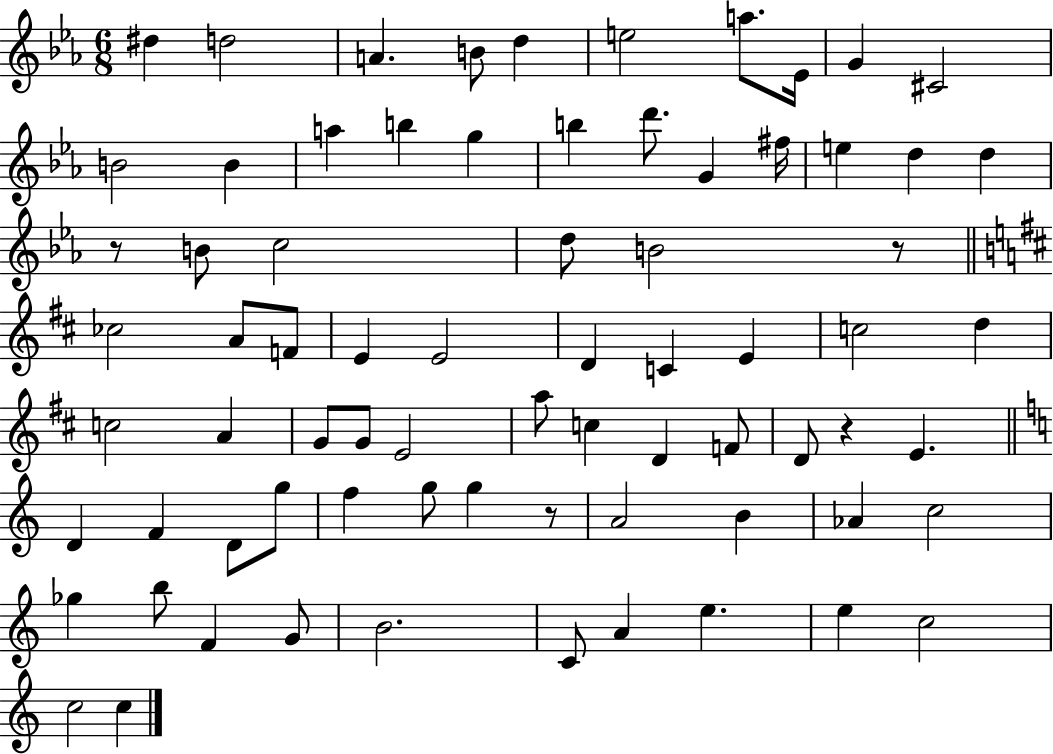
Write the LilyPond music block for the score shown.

{
  \clef treble
  \numericTimeSignature
  \time 6/8
  \key ees \major
  dis''4 d''2 | a'4. b'8 d''4 | e''2 a''8. ees'16 | g'4 cis'2 | \break b'2 b'4 | a''4 b''4 g''4 | b''4 d'''8. g'4 fis''16 | e''4 d''4 d''4 | \break r8 b'8 c''2 | d''8 b'2 r8 | \bar "||" \break \key b \minor ces''2 a'8 f'8 | e'4 e'2 | d'4 c'4 e'4 | c''2 d''4 | \break c''2 a'4 | g'8 g'8 e'2 | a''8 c''4 d'4 f'8 | d'8 r4 e'4. | \break \bar "||" \break \key c \major d'4 f'4 d'8 g''8 | f''4 g''8 g''4 r8 | a'2 b'4 | aes'4 c''2 | \break ges''4 b''8 f'4 g'8 | b'2. | c'8 a'4 e''4. | e''4 c''2 | \break c''2 c''4 | \bar "|."
}